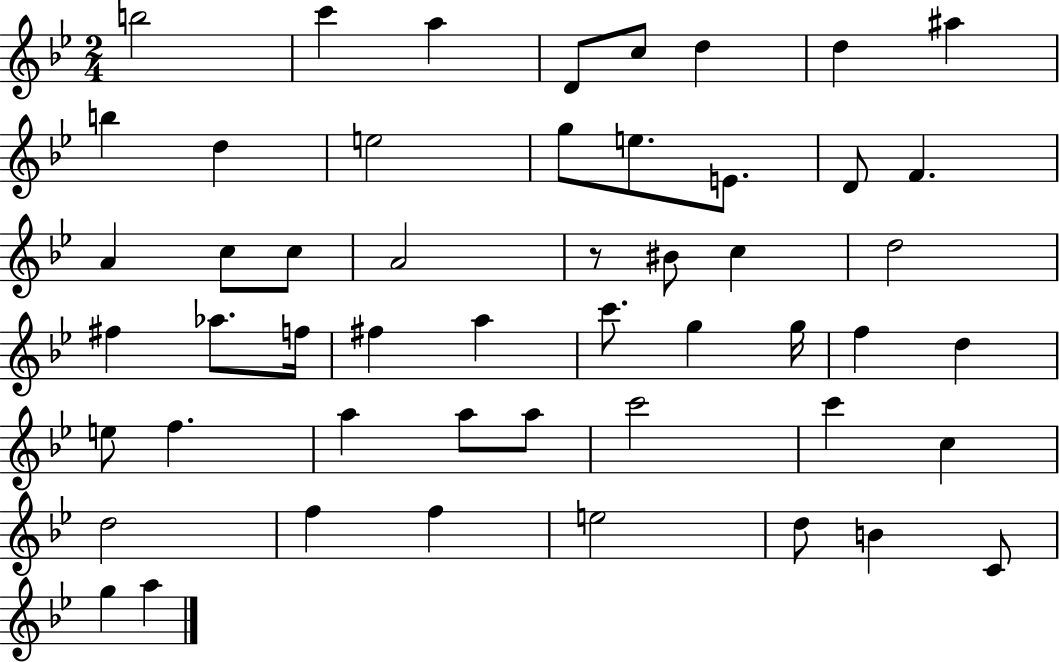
{
  \clef treble
  \numericTimeSignature
  \time 2/4
  \key bes \major
  b''2 | c'''4 a''4 | d'8 c''8 d''4 | d''4 ais''4 | \break b''4 d''4 | e''2 | g''8 e''8. e'8. | d'8 f'4. | \break a'4 c''8 c''8 | a'2 | r8 bis'8 c''4 | d''2 | \break fis''4 aes''8. f''16 | fis''4 a''4 | c'''8. g''4 g''16 | f''4 d''4 | \break e''8 f''4. | a''4 a''8 a''8 | c'''2 | c'''4 c''4 | \break d''2 | f''4 f''4 | e''2 | d''8 b'4 c'8 | \break g''4 a''4 | \bar "|."
}